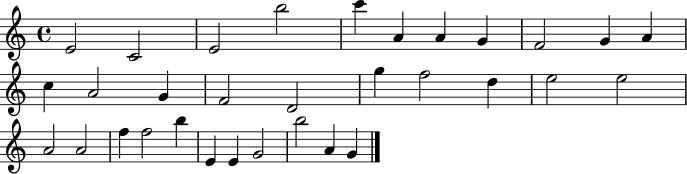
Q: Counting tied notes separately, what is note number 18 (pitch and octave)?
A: F5